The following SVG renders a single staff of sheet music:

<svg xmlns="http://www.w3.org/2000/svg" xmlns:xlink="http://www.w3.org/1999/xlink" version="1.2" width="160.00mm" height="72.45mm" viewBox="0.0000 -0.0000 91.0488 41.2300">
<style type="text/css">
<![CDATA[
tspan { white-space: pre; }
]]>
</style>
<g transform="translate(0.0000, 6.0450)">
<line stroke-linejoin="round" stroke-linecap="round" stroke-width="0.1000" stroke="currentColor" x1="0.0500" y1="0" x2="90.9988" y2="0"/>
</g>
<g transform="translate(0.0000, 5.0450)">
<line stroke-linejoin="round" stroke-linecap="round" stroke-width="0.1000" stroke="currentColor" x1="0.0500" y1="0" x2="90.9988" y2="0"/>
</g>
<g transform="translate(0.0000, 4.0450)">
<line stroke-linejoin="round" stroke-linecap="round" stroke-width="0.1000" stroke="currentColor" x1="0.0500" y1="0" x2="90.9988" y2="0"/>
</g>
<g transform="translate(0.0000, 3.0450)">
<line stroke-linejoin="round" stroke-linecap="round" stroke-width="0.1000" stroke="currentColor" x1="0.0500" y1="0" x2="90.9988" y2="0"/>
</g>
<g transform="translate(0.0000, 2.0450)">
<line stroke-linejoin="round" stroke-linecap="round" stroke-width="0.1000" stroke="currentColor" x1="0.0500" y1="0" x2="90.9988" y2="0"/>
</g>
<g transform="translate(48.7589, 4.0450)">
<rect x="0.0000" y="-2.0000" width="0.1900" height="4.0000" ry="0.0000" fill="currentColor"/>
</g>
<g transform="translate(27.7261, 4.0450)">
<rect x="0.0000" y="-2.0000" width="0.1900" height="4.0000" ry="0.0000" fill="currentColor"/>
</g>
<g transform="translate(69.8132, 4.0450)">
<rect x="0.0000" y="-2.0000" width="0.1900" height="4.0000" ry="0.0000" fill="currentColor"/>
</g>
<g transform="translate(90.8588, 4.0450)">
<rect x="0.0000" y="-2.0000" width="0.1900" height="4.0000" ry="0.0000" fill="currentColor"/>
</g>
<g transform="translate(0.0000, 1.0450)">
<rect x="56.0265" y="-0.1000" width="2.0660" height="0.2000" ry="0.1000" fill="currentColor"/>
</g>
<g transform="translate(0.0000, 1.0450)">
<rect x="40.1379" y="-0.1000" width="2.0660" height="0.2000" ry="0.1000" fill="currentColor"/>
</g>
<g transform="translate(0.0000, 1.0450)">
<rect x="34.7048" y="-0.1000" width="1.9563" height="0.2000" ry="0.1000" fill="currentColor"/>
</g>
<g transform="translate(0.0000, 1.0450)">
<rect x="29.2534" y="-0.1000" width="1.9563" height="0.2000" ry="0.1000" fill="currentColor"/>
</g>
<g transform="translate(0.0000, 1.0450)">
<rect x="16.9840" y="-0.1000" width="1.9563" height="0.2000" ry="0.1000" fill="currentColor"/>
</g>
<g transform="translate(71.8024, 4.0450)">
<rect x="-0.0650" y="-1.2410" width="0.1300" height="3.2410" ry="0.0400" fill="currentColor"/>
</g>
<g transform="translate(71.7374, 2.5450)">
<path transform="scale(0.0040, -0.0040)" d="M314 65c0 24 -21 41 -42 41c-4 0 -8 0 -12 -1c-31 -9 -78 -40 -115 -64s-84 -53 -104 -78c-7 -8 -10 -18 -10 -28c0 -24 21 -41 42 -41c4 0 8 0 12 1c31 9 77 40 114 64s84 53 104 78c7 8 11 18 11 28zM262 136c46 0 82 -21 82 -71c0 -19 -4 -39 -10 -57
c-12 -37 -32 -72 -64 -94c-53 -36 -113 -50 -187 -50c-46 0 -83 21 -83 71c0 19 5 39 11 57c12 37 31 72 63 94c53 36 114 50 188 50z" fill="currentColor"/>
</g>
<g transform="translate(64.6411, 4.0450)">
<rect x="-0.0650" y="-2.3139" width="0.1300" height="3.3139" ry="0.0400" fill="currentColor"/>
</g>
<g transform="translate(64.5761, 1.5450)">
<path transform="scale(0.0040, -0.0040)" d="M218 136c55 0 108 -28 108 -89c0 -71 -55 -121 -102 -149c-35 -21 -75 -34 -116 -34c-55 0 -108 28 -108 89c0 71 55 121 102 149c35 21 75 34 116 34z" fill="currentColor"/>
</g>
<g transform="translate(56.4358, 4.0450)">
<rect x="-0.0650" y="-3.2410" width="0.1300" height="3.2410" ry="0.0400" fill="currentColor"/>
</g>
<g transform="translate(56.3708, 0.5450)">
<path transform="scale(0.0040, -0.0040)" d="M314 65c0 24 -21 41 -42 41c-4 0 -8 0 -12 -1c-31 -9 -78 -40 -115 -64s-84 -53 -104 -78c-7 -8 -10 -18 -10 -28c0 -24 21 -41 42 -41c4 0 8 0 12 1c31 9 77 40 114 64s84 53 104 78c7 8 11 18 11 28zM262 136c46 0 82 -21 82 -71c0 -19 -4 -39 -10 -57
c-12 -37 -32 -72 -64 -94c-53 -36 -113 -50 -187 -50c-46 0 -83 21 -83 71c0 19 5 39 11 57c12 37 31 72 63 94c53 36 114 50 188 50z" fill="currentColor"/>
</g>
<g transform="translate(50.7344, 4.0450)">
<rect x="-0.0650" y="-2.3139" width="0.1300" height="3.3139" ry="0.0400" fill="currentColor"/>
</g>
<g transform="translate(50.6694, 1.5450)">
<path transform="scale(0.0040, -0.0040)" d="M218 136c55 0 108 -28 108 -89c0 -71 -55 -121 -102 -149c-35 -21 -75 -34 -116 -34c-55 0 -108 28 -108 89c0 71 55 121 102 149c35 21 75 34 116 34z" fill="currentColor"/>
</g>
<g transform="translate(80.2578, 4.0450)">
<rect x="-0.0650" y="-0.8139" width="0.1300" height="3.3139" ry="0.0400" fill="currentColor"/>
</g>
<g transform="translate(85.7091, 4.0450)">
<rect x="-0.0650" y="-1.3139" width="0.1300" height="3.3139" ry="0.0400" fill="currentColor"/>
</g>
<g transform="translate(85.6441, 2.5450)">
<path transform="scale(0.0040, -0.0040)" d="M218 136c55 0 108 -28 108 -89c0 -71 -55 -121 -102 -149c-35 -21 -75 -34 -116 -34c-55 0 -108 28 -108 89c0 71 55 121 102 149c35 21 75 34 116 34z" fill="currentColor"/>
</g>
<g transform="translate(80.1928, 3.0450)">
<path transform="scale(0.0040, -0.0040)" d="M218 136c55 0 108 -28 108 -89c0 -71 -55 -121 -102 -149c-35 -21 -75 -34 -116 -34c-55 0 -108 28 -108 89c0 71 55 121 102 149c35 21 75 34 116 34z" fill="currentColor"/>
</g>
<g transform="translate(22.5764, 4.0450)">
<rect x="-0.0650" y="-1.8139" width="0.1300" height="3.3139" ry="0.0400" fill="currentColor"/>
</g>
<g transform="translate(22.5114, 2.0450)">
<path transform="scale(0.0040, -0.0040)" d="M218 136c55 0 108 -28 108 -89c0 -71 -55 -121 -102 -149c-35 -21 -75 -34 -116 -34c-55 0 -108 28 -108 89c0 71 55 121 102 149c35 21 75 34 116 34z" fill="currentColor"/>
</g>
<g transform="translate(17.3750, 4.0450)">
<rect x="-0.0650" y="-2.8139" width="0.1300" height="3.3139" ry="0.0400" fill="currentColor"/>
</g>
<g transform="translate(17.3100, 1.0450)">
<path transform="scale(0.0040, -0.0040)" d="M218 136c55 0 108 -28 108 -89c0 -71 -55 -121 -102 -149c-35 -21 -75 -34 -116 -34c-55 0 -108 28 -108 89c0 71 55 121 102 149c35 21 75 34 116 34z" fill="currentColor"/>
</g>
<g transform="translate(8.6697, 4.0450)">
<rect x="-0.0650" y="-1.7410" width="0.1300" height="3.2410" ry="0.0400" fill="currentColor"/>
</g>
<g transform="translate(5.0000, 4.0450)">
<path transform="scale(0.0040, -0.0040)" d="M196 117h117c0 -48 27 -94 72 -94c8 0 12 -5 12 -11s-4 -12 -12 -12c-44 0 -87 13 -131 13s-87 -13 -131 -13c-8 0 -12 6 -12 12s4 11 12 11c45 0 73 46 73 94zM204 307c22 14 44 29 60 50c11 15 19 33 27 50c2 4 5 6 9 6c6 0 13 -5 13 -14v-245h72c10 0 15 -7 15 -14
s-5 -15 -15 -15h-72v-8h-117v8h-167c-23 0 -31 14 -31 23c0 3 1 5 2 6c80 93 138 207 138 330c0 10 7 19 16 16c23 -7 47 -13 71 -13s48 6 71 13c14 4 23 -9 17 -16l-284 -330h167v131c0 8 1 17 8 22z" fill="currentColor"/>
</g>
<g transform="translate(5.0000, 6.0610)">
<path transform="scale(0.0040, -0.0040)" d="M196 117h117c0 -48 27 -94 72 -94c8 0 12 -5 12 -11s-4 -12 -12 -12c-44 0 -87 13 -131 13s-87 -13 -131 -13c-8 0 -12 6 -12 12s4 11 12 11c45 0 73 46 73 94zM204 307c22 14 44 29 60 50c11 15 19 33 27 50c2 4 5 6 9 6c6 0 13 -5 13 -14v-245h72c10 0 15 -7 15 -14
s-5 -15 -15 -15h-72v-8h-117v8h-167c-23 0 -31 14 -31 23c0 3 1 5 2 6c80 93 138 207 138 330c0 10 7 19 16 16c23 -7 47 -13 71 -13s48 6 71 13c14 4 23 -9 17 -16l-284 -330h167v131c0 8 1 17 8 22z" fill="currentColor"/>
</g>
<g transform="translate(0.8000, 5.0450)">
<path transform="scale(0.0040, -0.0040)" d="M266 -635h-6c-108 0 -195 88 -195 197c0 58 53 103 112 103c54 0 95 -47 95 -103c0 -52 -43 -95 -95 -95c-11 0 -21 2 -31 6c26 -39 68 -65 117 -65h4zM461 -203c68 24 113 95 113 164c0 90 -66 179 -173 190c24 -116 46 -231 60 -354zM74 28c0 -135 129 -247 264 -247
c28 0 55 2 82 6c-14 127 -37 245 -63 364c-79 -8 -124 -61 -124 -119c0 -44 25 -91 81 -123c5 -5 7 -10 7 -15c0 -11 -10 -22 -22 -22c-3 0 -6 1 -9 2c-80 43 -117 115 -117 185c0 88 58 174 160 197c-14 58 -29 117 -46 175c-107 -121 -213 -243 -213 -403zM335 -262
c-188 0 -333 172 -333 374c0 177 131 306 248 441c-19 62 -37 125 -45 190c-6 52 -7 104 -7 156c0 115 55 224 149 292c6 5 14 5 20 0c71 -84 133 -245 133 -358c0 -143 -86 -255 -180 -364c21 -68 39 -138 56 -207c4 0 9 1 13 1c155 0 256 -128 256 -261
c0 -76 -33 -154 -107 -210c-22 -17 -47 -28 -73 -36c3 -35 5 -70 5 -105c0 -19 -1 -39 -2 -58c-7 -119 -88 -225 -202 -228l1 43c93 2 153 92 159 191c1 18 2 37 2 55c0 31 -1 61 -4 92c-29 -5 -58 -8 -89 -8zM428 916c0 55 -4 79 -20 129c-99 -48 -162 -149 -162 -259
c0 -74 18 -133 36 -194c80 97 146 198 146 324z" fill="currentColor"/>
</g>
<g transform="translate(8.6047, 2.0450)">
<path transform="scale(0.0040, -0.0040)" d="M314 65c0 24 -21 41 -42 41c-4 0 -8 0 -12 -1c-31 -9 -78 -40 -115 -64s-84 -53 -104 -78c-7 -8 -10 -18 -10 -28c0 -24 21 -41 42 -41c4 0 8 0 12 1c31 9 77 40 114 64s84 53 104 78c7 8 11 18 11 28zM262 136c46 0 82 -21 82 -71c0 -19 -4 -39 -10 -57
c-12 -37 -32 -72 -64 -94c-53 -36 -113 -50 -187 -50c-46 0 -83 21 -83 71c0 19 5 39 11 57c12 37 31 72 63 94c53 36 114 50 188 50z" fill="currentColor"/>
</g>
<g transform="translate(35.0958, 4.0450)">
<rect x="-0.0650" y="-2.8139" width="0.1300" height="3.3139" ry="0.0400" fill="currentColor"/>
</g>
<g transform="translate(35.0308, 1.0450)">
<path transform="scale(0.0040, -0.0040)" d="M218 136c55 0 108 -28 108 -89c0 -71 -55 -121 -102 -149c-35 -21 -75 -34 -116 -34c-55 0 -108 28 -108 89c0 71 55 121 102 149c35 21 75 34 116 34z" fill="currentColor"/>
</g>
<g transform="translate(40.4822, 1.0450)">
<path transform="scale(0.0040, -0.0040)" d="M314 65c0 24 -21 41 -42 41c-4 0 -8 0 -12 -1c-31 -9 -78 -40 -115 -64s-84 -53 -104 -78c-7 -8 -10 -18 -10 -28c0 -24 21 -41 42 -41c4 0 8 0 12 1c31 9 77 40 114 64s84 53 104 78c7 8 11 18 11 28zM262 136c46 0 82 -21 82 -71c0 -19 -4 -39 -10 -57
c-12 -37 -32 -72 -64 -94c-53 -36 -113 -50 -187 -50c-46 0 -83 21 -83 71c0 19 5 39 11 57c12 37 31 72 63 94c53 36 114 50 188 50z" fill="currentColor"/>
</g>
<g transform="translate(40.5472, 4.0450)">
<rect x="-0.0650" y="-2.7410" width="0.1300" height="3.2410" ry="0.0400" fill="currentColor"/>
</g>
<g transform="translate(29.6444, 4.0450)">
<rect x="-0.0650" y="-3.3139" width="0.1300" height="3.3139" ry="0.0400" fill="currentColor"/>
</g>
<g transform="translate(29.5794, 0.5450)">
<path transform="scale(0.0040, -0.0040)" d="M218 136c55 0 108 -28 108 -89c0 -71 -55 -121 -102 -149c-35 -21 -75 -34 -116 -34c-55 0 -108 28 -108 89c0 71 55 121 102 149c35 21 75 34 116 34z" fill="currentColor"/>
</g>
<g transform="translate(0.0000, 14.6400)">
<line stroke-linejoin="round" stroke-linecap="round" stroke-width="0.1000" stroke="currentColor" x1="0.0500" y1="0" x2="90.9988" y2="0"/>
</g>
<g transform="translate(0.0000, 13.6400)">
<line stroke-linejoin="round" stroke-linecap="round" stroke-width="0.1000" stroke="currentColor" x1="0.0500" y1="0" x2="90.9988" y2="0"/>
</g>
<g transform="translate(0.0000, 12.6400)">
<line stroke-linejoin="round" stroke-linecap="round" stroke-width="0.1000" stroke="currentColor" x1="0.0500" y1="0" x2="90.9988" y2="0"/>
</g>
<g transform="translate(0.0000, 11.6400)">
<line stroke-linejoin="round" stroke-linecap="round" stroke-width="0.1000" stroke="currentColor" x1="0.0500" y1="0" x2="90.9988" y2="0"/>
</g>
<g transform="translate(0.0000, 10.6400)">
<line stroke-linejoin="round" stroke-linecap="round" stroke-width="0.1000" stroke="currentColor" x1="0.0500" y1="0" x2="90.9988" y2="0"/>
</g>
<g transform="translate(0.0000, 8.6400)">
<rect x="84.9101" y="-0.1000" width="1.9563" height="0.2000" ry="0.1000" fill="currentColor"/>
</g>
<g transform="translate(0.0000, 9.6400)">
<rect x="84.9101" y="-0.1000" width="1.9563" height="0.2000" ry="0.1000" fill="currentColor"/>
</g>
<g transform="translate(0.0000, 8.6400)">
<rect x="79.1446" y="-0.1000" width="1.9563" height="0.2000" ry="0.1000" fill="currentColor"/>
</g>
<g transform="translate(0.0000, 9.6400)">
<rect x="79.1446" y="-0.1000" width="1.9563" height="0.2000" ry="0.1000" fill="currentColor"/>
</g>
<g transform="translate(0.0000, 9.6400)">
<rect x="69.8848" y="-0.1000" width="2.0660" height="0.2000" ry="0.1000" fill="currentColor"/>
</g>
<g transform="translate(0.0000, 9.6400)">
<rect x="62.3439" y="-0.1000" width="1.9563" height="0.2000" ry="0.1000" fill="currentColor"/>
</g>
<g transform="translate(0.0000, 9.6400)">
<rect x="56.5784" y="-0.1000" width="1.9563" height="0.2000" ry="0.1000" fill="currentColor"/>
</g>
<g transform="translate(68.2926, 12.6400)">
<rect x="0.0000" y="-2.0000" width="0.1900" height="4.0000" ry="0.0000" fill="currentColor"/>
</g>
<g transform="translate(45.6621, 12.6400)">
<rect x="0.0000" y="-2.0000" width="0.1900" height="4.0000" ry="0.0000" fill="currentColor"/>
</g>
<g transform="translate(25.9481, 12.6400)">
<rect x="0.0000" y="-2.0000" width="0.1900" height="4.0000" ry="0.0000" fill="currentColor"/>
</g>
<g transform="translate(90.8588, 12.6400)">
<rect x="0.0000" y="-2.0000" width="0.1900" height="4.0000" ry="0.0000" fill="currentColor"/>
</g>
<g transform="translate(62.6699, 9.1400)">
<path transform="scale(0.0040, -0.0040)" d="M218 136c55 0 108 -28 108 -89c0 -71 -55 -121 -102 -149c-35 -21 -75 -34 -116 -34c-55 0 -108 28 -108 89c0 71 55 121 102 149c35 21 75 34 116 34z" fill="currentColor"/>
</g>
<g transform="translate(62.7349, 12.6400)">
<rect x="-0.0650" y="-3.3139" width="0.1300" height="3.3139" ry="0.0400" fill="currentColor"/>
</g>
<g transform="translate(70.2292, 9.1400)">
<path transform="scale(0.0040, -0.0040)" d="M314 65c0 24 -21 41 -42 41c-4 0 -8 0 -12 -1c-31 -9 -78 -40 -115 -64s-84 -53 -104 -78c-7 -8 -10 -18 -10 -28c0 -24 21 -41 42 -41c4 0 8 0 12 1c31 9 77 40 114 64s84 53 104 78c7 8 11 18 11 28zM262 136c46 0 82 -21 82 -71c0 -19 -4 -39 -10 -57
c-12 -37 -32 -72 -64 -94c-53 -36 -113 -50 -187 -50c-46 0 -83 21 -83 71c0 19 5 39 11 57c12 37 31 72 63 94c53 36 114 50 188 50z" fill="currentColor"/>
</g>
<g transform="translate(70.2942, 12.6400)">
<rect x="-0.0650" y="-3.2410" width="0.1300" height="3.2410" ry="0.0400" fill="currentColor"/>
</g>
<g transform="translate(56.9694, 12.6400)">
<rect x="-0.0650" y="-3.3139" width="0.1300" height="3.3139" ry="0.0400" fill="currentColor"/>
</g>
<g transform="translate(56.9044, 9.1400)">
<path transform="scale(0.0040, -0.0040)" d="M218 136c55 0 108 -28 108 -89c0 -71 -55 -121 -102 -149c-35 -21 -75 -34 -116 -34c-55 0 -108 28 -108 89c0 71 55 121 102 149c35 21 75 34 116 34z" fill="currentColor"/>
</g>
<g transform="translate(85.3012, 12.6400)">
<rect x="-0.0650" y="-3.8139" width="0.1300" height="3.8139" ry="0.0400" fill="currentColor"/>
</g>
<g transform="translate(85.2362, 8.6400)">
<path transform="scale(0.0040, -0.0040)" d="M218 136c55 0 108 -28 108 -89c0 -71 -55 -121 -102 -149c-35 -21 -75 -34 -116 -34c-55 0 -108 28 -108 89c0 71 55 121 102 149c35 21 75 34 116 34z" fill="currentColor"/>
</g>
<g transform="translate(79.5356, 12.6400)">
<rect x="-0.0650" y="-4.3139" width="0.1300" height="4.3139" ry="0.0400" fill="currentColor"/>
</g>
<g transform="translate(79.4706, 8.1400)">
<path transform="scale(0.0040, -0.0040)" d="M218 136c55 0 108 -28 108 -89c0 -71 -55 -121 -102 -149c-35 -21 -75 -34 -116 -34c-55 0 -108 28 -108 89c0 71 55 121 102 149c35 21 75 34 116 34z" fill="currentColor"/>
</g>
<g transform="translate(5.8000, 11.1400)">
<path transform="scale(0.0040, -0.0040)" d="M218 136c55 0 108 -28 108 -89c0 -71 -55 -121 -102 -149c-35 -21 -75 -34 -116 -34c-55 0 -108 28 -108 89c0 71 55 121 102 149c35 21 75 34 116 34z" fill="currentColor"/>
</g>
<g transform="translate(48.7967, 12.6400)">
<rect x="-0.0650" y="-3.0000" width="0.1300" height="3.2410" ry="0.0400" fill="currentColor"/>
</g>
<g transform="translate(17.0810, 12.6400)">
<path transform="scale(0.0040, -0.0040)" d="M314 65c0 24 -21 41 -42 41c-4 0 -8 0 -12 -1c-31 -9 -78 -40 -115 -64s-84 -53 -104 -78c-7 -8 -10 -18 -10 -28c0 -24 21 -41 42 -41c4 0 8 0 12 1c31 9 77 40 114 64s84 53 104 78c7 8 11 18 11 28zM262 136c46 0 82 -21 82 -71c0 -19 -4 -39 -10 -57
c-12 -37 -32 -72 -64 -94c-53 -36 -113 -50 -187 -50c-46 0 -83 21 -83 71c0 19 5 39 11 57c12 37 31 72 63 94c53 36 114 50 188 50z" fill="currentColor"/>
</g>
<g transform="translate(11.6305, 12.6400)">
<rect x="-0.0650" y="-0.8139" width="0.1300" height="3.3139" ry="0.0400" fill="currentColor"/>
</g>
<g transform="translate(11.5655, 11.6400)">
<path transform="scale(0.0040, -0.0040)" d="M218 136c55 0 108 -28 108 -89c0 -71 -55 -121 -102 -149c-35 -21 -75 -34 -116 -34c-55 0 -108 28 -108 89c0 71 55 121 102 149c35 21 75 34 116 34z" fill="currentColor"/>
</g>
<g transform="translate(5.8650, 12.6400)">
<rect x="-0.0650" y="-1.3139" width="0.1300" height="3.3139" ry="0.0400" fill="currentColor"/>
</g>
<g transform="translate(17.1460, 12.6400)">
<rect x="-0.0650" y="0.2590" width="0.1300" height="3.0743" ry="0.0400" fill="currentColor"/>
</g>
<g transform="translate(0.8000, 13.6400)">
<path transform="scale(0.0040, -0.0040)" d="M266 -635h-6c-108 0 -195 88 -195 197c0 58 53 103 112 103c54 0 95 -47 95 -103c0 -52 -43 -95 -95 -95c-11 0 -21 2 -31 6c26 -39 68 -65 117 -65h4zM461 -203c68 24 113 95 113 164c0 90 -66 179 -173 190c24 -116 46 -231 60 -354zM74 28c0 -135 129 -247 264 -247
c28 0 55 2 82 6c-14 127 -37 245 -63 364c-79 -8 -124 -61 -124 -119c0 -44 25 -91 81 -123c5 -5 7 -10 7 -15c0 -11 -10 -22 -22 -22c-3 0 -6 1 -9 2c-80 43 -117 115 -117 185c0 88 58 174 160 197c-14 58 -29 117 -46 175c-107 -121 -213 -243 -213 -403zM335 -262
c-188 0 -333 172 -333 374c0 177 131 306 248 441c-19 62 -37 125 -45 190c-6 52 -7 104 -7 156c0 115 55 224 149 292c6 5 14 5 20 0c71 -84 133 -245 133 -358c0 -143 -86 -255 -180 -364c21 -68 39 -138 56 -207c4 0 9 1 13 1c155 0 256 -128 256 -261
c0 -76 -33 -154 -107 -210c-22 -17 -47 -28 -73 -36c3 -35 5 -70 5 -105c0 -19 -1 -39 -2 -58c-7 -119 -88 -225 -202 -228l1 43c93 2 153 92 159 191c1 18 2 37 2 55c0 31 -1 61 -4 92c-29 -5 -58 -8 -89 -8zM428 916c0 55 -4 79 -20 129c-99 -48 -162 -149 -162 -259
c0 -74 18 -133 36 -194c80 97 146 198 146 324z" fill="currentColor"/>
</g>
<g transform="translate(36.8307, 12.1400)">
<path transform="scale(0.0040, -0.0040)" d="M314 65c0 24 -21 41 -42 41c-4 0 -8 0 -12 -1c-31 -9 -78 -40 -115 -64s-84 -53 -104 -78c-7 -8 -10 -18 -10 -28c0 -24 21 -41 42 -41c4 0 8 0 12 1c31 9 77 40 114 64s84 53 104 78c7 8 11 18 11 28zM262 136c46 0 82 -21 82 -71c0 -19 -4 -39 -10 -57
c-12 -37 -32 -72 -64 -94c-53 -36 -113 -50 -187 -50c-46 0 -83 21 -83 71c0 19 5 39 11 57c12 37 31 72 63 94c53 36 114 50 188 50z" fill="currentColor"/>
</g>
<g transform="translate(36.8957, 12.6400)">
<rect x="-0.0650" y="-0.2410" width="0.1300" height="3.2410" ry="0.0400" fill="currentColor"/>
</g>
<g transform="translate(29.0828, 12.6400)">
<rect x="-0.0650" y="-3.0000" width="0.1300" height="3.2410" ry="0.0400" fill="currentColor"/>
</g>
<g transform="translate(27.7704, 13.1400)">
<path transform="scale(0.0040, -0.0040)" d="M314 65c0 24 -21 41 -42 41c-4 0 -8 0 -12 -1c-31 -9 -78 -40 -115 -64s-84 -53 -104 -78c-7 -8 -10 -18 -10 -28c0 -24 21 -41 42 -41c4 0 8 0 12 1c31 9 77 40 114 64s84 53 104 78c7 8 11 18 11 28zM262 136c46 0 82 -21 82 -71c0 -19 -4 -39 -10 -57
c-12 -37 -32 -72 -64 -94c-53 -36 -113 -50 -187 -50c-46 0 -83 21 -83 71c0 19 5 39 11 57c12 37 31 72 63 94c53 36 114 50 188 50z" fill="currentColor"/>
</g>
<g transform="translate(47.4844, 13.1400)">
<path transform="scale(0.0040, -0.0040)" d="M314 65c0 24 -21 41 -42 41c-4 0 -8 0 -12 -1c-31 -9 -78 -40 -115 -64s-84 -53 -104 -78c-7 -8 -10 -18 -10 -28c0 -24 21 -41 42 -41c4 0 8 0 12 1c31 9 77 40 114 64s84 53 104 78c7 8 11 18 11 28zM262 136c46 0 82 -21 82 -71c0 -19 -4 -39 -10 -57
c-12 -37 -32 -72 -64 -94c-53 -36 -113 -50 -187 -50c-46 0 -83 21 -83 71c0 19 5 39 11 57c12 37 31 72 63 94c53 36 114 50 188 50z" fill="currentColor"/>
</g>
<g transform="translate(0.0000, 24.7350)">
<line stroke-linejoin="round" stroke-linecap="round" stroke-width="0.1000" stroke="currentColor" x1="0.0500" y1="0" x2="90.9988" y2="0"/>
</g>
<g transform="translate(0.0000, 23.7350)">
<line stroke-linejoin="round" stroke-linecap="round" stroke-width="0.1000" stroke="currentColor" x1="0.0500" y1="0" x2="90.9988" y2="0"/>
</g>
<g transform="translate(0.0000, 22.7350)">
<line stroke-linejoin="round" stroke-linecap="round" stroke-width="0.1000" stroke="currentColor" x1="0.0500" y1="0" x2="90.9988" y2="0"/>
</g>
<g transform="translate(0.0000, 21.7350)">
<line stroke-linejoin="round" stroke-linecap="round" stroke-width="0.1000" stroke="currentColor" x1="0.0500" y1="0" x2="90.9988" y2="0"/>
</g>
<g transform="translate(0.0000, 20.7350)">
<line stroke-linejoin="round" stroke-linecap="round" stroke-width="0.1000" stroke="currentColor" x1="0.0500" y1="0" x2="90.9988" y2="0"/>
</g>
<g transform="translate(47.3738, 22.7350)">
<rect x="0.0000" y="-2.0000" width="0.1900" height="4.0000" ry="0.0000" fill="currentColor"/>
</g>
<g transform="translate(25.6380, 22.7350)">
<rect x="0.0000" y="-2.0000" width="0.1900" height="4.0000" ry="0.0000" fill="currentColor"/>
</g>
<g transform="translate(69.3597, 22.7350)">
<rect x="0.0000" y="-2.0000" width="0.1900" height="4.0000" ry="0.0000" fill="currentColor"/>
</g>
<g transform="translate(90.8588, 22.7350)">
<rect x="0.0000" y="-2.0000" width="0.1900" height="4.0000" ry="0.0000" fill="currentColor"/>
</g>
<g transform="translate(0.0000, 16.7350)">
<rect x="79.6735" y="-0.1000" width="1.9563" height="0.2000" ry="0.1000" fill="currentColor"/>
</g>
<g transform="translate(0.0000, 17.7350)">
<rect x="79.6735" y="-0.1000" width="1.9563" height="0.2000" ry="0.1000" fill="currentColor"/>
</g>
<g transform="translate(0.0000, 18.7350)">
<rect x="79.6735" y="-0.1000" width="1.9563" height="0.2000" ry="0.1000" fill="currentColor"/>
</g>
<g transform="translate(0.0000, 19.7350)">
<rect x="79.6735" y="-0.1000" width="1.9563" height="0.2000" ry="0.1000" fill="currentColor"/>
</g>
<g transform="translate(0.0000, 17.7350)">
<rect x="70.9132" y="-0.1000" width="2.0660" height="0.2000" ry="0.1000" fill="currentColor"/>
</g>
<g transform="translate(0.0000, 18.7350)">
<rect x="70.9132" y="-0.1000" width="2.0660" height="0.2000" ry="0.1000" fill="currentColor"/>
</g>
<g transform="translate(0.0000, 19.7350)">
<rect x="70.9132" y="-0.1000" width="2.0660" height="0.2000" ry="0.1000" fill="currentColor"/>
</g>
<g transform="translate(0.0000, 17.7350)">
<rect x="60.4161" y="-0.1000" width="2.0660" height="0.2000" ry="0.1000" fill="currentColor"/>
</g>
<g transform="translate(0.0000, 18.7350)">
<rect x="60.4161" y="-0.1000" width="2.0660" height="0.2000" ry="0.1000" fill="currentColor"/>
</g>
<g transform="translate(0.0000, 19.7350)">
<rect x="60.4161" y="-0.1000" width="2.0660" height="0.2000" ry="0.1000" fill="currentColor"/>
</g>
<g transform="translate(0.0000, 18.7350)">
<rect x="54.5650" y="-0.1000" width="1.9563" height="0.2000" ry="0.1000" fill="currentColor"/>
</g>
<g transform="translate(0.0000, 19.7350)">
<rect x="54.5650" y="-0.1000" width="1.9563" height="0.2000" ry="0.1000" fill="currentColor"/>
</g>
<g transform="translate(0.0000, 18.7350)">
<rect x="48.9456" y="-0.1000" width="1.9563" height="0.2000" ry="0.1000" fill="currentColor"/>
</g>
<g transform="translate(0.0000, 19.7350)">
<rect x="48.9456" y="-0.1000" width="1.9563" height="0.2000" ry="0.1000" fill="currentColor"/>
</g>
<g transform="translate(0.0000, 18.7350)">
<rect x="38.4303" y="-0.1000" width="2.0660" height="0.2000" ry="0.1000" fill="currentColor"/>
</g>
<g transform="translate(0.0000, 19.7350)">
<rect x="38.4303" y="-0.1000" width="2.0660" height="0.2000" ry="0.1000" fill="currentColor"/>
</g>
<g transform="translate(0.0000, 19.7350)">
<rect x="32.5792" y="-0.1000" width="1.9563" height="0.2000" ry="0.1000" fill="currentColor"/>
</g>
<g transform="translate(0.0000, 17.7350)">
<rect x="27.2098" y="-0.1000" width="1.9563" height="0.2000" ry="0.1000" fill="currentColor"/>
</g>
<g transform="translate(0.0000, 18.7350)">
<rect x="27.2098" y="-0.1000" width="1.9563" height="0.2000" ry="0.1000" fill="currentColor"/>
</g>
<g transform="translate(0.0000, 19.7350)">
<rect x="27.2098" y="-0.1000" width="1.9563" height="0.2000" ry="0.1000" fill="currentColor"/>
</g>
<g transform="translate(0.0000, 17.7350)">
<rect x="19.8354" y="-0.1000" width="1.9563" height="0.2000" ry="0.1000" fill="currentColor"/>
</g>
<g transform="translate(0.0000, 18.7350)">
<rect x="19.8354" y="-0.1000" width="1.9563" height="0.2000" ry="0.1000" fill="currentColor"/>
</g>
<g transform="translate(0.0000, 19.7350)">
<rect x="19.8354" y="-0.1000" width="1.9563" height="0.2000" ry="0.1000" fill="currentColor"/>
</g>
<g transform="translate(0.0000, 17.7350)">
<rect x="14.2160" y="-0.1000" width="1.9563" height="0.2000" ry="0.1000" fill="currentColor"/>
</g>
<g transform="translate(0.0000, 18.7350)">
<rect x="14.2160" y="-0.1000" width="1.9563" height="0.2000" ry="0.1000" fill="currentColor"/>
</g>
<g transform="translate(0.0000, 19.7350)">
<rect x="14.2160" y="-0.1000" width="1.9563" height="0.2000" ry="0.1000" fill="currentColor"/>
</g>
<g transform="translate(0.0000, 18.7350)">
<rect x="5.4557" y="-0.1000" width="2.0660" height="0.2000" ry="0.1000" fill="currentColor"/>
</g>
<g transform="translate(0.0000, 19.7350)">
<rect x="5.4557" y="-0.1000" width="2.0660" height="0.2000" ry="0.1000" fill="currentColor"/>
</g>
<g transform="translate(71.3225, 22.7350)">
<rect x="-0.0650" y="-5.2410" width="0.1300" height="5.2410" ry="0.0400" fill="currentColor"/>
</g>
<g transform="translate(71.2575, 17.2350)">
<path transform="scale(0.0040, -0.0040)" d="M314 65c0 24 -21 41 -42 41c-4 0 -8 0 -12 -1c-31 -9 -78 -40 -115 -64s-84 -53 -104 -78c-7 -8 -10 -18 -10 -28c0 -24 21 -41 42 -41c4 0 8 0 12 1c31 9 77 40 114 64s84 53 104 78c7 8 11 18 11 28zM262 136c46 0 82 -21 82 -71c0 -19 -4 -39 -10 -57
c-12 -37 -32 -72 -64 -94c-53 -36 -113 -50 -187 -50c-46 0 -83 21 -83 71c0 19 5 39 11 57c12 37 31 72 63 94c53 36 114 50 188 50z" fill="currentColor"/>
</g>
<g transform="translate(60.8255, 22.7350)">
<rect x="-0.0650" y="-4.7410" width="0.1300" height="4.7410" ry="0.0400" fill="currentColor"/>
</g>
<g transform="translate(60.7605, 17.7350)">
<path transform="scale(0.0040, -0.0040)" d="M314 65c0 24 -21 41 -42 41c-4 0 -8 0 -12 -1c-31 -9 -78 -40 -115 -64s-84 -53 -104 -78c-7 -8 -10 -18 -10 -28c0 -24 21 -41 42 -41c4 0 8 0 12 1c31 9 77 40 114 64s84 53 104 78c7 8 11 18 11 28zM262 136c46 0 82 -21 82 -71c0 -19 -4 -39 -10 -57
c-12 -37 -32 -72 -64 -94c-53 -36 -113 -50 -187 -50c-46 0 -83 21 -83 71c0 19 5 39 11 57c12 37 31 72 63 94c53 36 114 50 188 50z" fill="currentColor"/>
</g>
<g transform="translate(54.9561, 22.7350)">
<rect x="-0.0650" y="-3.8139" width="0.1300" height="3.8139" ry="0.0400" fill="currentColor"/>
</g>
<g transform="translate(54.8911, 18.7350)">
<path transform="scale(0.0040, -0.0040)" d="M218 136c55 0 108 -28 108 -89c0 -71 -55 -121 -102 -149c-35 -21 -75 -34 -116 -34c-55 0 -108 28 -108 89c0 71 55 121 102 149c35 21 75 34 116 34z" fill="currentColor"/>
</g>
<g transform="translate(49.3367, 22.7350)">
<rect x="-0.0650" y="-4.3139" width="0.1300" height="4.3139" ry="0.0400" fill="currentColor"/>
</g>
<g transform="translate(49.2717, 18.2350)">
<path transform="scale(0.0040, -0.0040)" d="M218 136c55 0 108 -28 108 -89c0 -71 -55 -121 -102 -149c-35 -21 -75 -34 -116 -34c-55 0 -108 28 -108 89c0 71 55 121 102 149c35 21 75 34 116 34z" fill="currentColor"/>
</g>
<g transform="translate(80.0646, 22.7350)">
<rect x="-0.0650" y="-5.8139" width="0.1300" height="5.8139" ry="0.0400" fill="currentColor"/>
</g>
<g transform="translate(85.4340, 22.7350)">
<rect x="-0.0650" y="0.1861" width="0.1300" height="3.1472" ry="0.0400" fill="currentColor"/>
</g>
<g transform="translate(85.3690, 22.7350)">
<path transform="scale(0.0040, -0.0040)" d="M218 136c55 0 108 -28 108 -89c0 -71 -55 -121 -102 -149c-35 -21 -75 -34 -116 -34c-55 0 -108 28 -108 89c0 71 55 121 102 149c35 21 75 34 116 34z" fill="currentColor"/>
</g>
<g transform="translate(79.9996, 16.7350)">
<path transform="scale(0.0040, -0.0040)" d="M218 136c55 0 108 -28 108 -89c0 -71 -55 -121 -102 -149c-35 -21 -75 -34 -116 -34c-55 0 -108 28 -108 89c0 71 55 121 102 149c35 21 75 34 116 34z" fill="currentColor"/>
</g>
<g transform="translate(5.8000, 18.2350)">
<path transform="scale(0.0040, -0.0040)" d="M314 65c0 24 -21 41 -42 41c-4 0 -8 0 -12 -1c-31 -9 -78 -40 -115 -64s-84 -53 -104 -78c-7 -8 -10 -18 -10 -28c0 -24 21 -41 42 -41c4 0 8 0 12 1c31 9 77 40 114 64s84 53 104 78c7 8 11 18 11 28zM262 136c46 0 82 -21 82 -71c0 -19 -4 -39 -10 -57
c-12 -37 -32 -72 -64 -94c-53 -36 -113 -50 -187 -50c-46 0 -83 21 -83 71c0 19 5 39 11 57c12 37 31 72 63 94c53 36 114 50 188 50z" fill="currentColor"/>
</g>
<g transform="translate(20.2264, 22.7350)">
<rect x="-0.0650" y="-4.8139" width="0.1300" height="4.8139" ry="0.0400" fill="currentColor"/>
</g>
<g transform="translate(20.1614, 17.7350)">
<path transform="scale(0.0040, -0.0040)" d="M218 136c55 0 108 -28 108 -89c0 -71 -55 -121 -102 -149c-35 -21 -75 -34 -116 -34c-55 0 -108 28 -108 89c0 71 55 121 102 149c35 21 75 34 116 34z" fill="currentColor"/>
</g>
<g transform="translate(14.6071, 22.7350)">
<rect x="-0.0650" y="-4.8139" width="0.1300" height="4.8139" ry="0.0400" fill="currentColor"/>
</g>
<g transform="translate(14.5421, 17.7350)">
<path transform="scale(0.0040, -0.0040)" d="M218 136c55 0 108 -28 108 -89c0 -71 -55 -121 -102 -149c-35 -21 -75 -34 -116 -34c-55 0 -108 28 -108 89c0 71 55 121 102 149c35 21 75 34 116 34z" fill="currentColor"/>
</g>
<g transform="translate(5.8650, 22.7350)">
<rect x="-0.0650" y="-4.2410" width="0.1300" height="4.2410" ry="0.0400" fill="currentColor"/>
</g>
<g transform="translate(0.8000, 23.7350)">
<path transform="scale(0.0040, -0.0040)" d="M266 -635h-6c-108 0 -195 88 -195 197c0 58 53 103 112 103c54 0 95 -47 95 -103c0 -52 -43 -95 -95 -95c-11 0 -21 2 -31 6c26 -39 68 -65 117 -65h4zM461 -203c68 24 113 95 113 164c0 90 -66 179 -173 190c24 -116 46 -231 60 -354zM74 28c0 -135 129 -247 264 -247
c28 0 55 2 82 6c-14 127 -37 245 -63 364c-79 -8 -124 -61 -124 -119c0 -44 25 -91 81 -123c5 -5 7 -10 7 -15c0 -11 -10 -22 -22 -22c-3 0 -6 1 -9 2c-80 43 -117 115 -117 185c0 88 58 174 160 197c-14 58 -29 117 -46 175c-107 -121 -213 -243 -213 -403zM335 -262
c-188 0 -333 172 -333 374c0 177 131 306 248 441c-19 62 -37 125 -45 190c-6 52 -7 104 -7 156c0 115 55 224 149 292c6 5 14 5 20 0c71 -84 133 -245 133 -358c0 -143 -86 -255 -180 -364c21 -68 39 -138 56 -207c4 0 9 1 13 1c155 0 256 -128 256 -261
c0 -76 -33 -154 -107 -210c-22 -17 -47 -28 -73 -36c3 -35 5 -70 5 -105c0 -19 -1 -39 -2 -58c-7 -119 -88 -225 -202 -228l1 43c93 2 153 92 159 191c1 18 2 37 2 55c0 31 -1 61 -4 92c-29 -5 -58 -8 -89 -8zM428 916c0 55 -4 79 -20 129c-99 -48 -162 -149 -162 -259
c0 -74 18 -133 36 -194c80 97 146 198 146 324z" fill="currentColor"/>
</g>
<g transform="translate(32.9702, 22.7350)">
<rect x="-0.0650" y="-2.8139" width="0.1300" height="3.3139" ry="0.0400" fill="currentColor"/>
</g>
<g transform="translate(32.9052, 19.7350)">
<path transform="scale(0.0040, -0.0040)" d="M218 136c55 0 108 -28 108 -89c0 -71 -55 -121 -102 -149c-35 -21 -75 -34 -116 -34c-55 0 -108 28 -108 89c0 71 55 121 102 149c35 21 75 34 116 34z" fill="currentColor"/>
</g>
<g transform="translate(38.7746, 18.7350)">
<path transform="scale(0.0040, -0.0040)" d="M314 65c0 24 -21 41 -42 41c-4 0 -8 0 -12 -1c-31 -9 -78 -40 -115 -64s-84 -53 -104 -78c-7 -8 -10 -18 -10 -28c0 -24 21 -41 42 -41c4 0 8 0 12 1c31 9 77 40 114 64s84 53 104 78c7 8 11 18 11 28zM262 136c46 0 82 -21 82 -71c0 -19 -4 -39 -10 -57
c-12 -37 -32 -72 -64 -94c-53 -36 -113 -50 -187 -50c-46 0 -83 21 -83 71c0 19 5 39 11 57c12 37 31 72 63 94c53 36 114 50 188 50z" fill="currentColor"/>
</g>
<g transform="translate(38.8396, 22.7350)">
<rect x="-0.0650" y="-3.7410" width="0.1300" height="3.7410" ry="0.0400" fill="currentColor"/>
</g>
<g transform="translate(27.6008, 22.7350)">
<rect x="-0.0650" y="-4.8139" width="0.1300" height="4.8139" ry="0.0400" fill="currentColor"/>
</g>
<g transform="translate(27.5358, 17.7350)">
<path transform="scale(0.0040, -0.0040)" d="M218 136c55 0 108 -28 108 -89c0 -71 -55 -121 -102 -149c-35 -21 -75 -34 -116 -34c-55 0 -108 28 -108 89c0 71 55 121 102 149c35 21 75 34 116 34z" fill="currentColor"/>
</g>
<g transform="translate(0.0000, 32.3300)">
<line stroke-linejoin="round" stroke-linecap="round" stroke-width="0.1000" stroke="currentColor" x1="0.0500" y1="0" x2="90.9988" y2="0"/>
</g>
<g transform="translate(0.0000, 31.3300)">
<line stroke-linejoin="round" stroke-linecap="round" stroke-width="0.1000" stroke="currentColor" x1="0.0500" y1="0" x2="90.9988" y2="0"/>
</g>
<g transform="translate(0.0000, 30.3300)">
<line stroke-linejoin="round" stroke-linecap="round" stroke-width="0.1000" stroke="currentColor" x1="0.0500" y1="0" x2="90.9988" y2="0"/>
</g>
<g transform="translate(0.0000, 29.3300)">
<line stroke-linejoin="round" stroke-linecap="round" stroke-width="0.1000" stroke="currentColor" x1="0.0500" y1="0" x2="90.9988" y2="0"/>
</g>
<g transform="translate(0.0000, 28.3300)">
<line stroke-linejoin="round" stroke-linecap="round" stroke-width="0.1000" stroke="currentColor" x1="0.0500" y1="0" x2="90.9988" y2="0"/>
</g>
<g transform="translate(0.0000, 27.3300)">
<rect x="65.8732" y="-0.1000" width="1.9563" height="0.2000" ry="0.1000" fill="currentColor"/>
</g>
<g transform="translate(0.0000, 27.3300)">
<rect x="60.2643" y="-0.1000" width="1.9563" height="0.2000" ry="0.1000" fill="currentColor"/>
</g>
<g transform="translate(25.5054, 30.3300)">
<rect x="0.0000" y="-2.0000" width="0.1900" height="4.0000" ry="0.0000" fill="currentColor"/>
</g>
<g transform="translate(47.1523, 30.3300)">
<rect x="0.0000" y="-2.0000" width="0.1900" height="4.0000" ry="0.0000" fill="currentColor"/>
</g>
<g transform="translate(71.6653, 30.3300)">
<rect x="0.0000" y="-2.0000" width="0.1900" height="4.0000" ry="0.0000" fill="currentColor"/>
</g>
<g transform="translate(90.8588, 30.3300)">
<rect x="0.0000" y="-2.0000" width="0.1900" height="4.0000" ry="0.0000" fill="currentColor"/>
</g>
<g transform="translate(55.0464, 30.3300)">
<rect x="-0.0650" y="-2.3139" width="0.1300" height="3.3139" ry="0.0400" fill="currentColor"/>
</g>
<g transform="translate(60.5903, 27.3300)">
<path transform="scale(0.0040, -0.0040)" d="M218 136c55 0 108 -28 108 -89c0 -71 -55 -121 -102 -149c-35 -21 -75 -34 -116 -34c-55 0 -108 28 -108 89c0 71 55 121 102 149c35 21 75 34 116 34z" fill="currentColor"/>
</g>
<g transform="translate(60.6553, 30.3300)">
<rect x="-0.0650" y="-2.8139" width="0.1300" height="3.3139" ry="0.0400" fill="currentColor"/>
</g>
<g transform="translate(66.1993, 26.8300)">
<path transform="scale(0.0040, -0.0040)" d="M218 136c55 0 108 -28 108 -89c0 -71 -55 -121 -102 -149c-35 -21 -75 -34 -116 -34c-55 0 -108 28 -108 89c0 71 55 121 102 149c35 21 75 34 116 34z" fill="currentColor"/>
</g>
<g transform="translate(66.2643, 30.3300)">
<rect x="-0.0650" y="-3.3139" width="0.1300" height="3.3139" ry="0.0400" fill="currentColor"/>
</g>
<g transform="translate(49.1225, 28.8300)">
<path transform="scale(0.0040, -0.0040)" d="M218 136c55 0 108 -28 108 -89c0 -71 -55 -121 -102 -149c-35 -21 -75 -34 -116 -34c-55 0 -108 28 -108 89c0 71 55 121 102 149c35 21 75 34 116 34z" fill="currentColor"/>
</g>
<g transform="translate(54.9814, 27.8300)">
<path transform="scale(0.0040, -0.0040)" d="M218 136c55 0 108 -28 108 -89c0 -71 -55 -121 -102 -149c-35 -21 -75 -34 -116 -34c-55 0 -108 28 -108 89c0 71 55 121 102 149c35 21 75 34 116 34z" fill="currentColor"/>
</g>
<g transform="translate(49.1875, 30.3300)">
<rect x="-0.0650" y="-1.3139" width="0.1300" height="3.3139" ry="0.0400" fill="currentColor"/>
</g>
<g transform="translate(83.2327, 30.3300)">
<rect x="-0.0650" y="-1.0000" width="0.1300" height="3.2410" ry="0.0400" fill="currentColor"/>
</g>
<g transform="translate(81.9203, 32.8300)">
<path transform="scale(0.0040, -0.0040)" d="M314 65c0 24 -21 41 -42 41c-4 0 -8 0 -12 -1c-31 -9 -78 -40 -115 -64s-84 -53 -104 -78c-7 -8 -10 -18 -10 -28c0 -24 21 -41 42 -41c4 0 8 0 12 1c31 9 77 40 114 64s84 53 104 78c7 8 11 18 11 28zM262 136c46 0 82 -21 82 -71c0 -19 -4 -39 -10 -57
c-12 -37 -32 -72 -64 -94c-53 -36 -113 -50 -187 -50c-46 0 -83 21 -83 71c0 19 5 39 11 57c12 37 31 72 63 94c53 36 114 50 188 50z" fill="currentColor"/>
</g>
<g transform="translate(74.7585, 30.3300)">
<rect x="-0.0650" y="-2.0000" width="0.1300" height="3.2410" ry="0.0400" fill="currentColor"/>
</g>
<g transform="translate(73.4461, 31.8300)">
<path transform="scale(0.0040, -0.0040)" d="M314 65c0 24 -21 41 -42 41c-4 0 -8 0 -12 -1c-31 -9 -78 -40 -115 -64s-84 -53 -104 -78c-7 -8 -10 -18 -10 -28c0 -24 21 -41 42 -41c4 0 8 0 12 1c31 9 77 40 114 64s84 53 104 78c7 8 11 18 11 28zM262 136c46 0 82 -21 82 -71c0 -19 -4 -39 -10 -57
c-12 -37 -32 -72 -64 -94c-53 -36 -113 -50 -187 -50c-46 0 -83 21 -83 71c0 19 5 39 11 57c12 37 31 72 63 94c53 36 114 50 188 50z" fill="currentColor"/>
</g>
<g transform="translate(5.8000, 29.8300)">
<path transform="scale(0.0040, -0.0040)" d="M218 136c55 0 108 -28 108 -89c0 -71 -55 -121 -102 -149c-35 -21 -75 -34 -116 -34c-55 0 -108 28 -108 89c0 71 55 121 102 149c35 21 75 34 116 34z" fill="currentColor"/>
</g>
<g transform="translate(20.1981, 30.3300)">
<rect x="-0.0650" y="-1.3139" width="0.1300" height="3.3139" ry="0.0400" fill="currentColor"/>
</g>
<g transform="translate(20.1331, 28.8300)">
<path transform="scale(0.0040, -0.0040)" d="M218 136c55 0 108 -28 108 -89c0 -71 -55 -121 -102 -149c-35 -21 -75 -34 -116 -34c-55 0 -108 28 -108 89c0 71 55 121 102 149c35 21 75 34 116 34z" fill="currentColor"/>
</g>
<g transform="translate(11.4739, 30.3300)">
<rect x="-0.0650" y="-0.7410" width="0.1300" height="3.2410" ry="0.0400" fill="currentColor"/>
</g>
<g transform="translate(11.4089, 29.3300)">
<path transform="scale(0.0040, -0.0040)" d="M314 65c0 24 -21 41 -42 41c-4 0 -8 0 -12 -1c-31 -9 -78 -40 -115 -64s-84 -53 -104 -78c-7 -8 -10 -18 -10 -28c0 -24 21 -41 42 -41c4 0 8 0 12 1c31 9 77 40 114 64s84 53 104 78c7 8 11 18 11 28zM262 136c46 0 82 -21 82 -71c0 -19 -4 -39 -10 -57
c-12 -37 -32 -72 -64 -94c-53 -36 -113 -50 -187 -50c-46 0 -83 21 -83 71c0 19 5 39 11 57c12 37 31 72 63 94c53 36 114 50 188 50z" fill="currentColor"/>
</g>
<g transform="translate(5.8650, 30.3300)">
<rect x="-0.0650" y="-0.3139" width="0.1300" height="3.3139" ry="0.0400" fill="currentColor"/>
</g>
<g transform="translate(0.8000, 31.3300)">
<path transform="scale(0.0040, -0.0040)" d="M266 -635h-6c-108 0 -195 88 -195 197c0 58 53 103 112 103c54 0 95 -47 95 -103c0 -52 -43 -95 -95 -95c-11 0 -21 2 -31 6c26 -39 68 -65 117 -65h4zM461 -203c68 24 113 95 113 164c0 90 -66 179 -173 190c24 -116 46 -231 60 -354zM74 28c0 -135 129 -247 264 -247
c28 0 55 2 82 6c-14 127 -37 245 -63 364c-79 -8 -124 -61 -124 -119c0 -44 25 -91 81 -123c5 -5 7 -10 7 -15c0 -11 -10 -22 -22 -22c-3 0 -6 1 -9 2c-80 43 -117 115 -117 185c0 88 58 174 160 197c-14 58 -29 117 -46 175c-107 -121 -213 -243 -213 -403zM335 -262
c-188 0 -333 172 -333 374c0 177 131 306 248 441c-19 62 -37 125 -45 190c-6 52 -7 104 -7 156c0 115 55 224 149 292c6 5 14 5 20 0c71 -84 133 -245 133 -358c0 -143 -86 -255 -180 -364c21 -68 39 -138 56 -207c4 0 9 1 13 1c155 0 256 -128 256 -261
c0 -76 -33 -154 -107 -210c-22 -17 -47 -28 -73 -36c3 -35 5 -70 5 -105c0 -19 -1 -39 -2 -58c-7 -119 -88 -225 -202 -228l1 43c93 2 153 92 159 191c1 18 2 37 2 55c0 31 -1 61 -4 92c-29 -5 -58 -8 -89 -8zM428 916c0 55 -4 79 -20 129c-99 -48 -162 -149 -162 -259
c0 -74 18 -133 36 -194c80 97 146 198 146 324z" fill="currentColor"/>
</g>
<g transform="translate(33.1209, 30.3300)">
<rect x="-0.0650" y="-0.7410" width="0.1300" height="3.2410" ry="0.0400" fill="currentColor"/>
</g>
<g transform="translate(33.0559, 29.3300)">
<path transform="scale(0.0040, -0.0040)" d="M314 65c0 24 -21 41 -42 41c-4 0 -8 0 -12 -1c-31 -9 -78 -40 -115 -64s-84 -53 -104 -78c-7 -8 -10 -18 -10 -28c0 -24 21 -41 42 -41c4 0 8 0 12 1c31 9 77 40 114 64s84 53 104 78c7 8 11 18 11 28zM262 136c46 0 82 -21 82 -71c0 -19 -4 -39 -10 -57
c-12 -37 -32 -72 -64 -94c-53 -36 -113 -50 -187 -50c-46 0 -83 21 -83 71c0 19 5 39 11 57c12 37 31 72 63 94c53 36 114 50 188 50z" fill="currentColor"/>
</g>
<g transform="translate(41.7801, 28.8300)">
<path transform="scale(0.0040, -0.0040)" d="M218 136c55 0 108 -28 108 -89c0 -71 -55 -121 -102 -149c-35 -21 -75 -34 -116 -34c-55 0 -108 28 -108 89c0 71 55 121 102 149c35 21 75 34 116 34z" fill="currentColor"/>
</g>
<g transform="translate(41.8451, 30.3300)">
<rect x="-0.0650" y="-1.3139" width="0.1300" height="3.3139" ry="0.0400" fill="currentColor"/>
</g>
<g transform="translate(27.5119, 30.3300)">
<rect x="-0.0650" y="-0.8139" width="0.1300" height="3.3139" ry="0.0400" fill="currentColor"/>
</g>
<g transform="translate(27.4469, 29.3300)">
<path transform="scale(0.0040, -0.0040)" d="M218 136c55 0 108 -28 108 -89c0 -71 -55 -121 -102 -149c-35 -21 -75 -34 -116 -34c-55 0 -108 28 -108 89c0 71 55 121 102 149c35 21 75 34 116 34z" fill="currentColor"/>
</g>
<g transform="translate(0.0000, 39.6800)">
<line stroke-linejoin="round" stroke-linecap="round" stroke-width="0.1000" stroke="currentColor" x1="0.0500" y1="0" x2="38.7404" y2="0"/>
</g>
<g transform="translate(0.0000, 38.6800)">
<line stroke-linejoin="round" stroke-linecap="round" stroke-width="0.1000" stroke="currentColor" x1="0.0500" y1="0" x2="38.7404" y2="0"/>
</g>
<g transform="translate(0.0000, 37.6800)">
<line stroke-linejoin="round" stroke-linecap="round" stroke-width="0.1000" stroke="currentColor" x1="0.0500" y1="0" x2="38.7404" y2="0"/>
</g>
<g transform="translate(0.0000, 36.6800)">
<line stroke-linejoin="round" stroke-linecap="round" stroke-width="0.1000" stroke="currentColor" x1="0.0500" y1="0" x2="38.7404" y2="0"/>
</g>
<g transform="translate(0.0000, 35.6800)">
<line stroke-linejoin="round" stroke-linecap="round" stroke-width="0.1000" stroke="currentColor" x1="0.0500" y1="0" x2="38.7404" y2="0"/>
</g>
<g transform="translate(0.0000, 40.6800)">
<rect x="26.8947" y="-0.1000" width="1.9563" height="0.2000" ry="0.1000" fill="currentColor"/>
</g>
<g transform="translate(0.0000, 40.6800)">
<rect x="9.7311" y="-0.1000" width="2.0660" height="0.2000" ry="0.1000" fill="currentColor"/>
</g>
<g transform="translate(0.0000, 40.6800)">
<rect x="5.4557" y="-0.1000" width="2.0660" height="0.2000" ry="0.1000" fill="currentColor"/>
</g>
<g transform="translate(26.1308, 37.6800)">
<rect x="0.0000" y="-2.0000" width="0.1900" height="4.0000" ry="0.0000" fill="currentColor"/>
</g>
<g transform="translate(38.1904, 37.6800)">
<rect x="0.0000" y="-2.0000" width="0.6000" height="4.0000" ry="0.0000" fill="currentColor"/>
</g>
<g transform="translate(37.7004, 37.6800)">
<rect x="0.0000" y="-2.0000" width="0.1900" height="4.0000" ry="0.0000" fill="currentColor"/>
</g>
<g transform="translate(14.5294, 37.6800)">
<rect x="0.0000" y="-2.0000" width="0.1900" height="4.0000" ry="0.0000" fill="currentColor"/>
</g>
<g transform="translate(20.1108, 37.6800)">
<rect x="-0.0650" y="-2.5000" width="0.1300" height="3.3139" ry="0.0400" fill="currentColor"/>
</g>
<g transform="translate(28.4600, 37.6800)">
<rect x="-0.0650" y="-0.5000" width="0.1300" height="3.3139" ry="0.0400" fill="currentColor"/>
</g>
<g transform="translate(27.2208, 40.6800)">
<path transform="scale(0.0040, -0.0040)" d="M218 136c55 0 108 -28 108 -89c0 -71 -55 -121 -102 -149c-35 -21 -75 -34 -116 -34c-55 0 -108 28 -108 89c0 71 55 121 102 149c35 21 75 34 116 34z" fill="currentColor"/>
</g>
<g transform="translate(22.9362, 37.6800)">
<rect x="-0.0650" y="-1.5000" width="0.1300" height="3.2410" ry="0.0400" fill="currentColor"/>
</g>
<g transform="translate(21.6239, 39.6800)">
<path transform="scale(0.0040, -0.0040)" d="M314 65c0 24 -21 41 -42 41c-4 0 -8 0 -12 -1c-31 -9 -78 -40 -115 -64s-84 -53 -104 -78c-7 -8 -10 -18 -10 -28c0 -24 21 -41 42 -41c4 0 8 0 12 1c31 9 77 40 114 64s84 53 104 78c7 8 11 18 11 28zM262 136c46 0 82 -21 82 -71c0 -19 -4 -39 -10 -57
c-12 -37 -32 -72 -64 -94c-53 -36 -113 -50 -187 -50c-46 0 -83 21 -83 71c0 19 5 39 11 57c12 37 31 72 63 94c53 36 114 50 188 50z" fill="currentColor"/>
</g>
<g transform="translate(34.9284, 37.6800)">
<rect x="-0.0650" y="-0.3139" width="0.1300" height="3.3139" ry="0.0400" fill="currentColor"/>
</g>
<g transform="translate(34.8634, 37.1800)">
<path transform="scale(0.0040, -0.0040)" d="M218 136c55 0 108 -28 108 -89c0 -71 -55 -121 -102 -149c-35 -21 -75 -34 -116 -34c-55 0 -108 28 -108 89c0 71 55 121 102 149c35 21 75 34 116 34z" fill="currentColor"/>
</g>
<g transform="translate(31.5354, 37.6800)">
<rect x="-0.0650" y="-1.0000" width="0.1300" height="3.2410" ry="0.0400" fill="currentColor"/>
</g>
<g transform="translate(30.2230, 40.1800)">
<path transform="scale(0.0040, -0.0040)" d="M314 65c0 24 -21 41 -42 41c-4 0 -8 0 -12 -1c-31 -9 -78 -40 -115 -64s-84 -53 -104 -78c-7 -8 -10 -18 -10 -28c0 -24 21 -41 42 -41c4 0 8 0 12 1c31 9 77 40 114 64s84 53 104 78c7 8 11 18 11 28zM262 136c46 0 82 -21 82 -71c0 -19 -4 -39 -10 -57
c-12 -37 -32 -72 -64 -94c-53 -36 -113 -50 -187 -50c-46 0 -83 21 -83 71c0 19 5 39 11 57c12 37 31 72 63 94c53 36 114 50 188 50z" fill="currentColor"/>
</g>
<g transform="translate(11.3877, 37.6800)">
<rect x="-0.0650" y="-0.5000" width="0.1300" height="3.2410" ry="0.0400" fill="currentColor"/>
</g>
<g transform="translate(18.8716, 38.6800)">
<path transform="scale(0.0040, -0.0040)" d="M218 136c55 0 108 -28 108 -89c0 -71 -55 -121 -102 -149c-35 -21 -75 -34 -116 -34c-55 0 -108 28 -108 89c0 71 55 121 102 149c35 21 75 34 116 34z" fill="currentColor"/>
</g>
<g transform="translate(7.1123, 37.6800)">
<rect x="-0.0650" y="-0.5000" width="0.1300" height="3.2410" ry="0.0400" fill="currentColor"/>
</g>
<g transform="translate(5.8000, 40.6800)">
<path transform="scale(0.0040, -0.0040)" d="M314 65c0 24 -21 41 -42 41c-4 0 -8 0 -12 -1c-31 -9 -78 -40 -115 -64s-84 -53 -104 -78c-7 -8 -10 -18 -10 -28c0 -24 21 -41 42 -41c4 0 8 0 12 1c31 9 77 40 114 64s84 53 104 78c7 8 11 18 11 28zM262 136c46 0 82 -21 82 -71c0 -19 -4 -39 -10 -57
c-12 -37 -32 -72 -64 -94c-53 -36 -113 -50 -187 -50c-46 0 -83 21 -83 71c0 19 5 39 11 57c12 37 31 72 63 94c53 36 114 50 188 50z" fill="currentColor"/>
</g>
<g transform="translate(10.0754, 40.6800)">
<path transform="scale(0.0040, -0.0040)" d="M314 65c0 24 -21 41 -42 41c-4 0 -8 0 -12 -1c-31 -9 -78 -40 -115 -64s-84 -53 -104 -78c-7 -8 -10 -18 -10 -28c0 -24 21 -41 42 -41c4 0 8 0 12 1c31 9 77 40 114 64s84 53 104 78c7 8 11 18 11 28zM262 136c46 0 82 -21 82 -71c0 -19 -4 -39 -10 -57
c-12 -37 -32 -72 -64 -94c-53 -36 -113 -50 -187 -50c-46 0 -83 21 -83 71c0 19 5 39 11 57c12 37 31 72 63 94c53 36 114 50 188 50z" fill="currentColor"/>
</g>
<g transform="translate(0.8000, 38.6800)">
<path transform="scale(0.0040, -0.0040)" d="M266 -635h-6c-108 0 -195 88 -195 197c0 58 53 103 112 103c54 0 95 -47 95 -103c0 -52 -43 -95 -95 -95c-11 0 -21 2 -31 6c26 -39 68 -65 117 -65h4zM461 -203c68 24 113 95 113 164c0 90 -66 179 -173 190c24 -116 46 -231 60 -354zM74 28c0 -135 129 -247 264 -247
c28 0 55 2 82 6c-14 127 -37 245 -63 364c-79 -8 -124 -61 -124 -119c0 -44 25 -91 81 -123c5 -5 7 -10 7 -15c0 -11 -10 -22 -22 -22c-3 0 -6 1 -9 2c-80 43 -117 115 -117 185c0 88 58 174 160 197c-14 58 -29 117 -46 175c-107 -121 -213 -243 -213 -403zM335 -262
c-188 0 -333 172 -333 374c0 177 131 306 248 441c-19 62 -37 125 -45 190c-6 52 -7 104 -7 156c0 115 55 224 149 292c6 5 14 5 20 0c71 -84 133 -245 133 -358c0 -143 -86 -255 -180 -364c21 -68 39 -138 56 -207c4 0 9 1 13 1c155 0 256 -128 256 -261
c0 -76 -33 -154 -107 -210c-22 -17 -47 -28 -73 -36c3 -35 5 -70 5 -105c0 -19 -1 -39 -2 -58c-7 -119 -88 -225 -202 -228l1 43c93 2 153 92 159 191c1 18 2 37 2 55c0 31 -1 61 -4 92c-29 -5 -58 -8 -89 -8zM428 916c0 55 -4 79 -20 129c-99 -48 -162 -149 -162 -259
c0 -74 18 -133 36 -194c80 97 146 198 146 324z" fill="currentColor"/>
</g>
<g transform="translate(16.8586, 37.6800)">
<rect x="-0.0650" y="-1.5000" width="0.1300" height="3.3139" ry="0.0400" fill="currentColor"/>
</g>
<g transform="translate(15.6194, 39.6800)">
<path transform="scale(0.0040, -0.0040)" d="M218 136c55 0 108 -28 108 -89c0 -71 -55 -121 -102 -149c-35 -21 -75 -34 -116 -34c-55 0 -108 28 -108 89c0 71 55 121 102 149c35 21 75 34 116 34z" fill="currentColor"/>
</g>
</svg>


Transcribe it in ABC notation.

X:1
T:
M:4/4
L:1/8
K:C
f4 a2 f2 | b2 a2 a4 | g2 b4 g2 | e4 d2 e2 |
e2 d2 B4 | A4 c4 | A4 b2 b2 | b4 d'2 c'2 |
d'4 e'2 e'2 | e'2 a2 c'4 | d'2 c'2 e'4 | f'4 g'2 B2 |
c2 d4 e2 | d2 d4 e2 | e2 g2 a2 b2 | F4 D4 |
C4 C4 | E2 G2 E4 | C2 D4 c2 |]